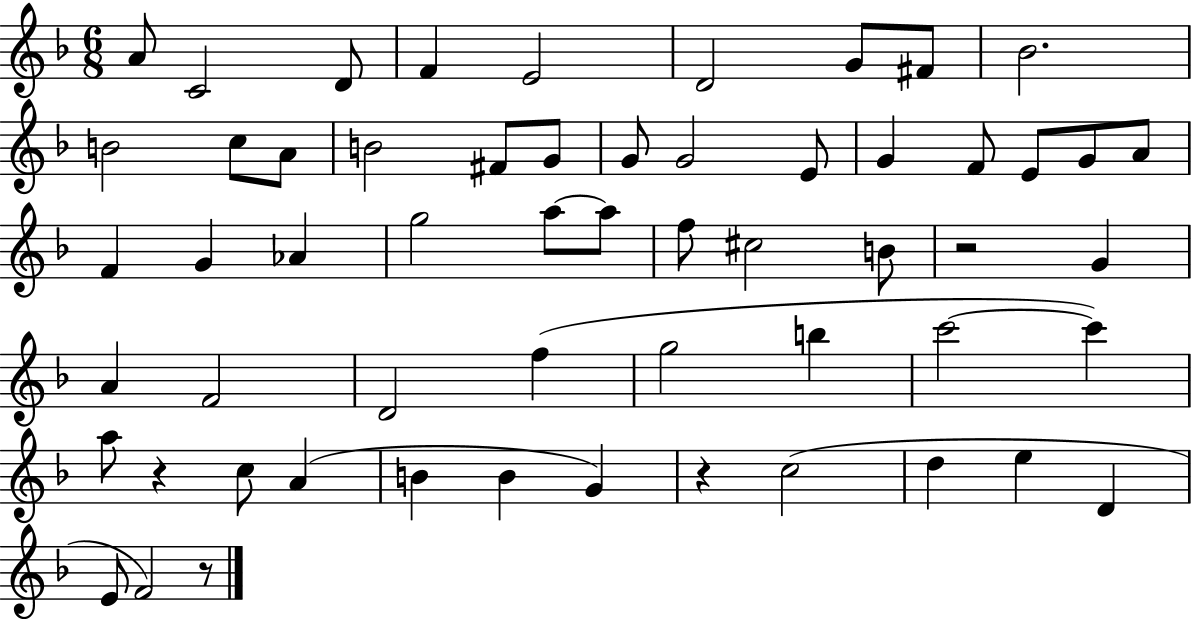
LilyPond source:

{
  \clef treble
  \numericTimeSignature
  \time 6/8
  \key f \major
  a'8 c'2 d'8 | f'4 e'2 | d'2 g'8 fis'8 | bes'2. | \break b'2 c''8 a'8 | b'2 fis'8 g'8 | g'8 g'2 e'8 | g'4 f'8 e'8 g'8 a'8 | \break f'4 g'4 aes'4 | g''2 a''8~ a''8 | f''8 cis''2 b'8 | r2 g'4 | \break a'4 f'2 | d'2 f''4( | g''2 b''4 | c'''2~ c'''4) | \break a''8 r4 c''8 a'4( | b'4 b'4 g'4) | r4 c''2( | d''4 e''4 d'4 | \break e'8 f'2) r8 | \bar "|."
}